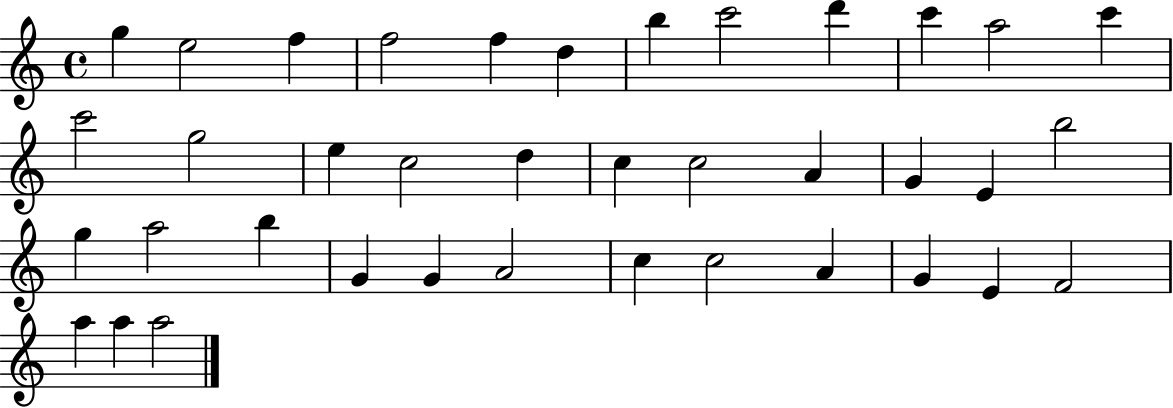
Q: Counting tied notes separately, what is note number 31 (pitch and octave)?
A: C5